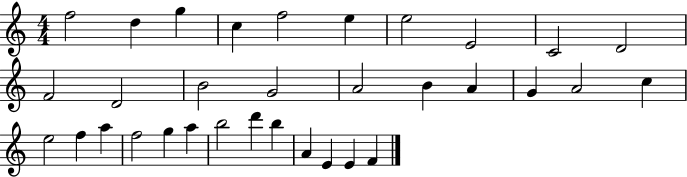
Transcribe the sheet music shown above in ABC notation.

X:1
T:
M:4/4
L:1/8
K:C
f4 d2 g2 | c2 f4 e2 | e4 E4 | C4 D4 |
F4 D4 | B4 G4 | A4 B2 A2 | G2 A4 c2 |
e4 f2 a2 | f4 g2 a2 | b4 d'2 b2 | A2 E2 E2 F2 |]